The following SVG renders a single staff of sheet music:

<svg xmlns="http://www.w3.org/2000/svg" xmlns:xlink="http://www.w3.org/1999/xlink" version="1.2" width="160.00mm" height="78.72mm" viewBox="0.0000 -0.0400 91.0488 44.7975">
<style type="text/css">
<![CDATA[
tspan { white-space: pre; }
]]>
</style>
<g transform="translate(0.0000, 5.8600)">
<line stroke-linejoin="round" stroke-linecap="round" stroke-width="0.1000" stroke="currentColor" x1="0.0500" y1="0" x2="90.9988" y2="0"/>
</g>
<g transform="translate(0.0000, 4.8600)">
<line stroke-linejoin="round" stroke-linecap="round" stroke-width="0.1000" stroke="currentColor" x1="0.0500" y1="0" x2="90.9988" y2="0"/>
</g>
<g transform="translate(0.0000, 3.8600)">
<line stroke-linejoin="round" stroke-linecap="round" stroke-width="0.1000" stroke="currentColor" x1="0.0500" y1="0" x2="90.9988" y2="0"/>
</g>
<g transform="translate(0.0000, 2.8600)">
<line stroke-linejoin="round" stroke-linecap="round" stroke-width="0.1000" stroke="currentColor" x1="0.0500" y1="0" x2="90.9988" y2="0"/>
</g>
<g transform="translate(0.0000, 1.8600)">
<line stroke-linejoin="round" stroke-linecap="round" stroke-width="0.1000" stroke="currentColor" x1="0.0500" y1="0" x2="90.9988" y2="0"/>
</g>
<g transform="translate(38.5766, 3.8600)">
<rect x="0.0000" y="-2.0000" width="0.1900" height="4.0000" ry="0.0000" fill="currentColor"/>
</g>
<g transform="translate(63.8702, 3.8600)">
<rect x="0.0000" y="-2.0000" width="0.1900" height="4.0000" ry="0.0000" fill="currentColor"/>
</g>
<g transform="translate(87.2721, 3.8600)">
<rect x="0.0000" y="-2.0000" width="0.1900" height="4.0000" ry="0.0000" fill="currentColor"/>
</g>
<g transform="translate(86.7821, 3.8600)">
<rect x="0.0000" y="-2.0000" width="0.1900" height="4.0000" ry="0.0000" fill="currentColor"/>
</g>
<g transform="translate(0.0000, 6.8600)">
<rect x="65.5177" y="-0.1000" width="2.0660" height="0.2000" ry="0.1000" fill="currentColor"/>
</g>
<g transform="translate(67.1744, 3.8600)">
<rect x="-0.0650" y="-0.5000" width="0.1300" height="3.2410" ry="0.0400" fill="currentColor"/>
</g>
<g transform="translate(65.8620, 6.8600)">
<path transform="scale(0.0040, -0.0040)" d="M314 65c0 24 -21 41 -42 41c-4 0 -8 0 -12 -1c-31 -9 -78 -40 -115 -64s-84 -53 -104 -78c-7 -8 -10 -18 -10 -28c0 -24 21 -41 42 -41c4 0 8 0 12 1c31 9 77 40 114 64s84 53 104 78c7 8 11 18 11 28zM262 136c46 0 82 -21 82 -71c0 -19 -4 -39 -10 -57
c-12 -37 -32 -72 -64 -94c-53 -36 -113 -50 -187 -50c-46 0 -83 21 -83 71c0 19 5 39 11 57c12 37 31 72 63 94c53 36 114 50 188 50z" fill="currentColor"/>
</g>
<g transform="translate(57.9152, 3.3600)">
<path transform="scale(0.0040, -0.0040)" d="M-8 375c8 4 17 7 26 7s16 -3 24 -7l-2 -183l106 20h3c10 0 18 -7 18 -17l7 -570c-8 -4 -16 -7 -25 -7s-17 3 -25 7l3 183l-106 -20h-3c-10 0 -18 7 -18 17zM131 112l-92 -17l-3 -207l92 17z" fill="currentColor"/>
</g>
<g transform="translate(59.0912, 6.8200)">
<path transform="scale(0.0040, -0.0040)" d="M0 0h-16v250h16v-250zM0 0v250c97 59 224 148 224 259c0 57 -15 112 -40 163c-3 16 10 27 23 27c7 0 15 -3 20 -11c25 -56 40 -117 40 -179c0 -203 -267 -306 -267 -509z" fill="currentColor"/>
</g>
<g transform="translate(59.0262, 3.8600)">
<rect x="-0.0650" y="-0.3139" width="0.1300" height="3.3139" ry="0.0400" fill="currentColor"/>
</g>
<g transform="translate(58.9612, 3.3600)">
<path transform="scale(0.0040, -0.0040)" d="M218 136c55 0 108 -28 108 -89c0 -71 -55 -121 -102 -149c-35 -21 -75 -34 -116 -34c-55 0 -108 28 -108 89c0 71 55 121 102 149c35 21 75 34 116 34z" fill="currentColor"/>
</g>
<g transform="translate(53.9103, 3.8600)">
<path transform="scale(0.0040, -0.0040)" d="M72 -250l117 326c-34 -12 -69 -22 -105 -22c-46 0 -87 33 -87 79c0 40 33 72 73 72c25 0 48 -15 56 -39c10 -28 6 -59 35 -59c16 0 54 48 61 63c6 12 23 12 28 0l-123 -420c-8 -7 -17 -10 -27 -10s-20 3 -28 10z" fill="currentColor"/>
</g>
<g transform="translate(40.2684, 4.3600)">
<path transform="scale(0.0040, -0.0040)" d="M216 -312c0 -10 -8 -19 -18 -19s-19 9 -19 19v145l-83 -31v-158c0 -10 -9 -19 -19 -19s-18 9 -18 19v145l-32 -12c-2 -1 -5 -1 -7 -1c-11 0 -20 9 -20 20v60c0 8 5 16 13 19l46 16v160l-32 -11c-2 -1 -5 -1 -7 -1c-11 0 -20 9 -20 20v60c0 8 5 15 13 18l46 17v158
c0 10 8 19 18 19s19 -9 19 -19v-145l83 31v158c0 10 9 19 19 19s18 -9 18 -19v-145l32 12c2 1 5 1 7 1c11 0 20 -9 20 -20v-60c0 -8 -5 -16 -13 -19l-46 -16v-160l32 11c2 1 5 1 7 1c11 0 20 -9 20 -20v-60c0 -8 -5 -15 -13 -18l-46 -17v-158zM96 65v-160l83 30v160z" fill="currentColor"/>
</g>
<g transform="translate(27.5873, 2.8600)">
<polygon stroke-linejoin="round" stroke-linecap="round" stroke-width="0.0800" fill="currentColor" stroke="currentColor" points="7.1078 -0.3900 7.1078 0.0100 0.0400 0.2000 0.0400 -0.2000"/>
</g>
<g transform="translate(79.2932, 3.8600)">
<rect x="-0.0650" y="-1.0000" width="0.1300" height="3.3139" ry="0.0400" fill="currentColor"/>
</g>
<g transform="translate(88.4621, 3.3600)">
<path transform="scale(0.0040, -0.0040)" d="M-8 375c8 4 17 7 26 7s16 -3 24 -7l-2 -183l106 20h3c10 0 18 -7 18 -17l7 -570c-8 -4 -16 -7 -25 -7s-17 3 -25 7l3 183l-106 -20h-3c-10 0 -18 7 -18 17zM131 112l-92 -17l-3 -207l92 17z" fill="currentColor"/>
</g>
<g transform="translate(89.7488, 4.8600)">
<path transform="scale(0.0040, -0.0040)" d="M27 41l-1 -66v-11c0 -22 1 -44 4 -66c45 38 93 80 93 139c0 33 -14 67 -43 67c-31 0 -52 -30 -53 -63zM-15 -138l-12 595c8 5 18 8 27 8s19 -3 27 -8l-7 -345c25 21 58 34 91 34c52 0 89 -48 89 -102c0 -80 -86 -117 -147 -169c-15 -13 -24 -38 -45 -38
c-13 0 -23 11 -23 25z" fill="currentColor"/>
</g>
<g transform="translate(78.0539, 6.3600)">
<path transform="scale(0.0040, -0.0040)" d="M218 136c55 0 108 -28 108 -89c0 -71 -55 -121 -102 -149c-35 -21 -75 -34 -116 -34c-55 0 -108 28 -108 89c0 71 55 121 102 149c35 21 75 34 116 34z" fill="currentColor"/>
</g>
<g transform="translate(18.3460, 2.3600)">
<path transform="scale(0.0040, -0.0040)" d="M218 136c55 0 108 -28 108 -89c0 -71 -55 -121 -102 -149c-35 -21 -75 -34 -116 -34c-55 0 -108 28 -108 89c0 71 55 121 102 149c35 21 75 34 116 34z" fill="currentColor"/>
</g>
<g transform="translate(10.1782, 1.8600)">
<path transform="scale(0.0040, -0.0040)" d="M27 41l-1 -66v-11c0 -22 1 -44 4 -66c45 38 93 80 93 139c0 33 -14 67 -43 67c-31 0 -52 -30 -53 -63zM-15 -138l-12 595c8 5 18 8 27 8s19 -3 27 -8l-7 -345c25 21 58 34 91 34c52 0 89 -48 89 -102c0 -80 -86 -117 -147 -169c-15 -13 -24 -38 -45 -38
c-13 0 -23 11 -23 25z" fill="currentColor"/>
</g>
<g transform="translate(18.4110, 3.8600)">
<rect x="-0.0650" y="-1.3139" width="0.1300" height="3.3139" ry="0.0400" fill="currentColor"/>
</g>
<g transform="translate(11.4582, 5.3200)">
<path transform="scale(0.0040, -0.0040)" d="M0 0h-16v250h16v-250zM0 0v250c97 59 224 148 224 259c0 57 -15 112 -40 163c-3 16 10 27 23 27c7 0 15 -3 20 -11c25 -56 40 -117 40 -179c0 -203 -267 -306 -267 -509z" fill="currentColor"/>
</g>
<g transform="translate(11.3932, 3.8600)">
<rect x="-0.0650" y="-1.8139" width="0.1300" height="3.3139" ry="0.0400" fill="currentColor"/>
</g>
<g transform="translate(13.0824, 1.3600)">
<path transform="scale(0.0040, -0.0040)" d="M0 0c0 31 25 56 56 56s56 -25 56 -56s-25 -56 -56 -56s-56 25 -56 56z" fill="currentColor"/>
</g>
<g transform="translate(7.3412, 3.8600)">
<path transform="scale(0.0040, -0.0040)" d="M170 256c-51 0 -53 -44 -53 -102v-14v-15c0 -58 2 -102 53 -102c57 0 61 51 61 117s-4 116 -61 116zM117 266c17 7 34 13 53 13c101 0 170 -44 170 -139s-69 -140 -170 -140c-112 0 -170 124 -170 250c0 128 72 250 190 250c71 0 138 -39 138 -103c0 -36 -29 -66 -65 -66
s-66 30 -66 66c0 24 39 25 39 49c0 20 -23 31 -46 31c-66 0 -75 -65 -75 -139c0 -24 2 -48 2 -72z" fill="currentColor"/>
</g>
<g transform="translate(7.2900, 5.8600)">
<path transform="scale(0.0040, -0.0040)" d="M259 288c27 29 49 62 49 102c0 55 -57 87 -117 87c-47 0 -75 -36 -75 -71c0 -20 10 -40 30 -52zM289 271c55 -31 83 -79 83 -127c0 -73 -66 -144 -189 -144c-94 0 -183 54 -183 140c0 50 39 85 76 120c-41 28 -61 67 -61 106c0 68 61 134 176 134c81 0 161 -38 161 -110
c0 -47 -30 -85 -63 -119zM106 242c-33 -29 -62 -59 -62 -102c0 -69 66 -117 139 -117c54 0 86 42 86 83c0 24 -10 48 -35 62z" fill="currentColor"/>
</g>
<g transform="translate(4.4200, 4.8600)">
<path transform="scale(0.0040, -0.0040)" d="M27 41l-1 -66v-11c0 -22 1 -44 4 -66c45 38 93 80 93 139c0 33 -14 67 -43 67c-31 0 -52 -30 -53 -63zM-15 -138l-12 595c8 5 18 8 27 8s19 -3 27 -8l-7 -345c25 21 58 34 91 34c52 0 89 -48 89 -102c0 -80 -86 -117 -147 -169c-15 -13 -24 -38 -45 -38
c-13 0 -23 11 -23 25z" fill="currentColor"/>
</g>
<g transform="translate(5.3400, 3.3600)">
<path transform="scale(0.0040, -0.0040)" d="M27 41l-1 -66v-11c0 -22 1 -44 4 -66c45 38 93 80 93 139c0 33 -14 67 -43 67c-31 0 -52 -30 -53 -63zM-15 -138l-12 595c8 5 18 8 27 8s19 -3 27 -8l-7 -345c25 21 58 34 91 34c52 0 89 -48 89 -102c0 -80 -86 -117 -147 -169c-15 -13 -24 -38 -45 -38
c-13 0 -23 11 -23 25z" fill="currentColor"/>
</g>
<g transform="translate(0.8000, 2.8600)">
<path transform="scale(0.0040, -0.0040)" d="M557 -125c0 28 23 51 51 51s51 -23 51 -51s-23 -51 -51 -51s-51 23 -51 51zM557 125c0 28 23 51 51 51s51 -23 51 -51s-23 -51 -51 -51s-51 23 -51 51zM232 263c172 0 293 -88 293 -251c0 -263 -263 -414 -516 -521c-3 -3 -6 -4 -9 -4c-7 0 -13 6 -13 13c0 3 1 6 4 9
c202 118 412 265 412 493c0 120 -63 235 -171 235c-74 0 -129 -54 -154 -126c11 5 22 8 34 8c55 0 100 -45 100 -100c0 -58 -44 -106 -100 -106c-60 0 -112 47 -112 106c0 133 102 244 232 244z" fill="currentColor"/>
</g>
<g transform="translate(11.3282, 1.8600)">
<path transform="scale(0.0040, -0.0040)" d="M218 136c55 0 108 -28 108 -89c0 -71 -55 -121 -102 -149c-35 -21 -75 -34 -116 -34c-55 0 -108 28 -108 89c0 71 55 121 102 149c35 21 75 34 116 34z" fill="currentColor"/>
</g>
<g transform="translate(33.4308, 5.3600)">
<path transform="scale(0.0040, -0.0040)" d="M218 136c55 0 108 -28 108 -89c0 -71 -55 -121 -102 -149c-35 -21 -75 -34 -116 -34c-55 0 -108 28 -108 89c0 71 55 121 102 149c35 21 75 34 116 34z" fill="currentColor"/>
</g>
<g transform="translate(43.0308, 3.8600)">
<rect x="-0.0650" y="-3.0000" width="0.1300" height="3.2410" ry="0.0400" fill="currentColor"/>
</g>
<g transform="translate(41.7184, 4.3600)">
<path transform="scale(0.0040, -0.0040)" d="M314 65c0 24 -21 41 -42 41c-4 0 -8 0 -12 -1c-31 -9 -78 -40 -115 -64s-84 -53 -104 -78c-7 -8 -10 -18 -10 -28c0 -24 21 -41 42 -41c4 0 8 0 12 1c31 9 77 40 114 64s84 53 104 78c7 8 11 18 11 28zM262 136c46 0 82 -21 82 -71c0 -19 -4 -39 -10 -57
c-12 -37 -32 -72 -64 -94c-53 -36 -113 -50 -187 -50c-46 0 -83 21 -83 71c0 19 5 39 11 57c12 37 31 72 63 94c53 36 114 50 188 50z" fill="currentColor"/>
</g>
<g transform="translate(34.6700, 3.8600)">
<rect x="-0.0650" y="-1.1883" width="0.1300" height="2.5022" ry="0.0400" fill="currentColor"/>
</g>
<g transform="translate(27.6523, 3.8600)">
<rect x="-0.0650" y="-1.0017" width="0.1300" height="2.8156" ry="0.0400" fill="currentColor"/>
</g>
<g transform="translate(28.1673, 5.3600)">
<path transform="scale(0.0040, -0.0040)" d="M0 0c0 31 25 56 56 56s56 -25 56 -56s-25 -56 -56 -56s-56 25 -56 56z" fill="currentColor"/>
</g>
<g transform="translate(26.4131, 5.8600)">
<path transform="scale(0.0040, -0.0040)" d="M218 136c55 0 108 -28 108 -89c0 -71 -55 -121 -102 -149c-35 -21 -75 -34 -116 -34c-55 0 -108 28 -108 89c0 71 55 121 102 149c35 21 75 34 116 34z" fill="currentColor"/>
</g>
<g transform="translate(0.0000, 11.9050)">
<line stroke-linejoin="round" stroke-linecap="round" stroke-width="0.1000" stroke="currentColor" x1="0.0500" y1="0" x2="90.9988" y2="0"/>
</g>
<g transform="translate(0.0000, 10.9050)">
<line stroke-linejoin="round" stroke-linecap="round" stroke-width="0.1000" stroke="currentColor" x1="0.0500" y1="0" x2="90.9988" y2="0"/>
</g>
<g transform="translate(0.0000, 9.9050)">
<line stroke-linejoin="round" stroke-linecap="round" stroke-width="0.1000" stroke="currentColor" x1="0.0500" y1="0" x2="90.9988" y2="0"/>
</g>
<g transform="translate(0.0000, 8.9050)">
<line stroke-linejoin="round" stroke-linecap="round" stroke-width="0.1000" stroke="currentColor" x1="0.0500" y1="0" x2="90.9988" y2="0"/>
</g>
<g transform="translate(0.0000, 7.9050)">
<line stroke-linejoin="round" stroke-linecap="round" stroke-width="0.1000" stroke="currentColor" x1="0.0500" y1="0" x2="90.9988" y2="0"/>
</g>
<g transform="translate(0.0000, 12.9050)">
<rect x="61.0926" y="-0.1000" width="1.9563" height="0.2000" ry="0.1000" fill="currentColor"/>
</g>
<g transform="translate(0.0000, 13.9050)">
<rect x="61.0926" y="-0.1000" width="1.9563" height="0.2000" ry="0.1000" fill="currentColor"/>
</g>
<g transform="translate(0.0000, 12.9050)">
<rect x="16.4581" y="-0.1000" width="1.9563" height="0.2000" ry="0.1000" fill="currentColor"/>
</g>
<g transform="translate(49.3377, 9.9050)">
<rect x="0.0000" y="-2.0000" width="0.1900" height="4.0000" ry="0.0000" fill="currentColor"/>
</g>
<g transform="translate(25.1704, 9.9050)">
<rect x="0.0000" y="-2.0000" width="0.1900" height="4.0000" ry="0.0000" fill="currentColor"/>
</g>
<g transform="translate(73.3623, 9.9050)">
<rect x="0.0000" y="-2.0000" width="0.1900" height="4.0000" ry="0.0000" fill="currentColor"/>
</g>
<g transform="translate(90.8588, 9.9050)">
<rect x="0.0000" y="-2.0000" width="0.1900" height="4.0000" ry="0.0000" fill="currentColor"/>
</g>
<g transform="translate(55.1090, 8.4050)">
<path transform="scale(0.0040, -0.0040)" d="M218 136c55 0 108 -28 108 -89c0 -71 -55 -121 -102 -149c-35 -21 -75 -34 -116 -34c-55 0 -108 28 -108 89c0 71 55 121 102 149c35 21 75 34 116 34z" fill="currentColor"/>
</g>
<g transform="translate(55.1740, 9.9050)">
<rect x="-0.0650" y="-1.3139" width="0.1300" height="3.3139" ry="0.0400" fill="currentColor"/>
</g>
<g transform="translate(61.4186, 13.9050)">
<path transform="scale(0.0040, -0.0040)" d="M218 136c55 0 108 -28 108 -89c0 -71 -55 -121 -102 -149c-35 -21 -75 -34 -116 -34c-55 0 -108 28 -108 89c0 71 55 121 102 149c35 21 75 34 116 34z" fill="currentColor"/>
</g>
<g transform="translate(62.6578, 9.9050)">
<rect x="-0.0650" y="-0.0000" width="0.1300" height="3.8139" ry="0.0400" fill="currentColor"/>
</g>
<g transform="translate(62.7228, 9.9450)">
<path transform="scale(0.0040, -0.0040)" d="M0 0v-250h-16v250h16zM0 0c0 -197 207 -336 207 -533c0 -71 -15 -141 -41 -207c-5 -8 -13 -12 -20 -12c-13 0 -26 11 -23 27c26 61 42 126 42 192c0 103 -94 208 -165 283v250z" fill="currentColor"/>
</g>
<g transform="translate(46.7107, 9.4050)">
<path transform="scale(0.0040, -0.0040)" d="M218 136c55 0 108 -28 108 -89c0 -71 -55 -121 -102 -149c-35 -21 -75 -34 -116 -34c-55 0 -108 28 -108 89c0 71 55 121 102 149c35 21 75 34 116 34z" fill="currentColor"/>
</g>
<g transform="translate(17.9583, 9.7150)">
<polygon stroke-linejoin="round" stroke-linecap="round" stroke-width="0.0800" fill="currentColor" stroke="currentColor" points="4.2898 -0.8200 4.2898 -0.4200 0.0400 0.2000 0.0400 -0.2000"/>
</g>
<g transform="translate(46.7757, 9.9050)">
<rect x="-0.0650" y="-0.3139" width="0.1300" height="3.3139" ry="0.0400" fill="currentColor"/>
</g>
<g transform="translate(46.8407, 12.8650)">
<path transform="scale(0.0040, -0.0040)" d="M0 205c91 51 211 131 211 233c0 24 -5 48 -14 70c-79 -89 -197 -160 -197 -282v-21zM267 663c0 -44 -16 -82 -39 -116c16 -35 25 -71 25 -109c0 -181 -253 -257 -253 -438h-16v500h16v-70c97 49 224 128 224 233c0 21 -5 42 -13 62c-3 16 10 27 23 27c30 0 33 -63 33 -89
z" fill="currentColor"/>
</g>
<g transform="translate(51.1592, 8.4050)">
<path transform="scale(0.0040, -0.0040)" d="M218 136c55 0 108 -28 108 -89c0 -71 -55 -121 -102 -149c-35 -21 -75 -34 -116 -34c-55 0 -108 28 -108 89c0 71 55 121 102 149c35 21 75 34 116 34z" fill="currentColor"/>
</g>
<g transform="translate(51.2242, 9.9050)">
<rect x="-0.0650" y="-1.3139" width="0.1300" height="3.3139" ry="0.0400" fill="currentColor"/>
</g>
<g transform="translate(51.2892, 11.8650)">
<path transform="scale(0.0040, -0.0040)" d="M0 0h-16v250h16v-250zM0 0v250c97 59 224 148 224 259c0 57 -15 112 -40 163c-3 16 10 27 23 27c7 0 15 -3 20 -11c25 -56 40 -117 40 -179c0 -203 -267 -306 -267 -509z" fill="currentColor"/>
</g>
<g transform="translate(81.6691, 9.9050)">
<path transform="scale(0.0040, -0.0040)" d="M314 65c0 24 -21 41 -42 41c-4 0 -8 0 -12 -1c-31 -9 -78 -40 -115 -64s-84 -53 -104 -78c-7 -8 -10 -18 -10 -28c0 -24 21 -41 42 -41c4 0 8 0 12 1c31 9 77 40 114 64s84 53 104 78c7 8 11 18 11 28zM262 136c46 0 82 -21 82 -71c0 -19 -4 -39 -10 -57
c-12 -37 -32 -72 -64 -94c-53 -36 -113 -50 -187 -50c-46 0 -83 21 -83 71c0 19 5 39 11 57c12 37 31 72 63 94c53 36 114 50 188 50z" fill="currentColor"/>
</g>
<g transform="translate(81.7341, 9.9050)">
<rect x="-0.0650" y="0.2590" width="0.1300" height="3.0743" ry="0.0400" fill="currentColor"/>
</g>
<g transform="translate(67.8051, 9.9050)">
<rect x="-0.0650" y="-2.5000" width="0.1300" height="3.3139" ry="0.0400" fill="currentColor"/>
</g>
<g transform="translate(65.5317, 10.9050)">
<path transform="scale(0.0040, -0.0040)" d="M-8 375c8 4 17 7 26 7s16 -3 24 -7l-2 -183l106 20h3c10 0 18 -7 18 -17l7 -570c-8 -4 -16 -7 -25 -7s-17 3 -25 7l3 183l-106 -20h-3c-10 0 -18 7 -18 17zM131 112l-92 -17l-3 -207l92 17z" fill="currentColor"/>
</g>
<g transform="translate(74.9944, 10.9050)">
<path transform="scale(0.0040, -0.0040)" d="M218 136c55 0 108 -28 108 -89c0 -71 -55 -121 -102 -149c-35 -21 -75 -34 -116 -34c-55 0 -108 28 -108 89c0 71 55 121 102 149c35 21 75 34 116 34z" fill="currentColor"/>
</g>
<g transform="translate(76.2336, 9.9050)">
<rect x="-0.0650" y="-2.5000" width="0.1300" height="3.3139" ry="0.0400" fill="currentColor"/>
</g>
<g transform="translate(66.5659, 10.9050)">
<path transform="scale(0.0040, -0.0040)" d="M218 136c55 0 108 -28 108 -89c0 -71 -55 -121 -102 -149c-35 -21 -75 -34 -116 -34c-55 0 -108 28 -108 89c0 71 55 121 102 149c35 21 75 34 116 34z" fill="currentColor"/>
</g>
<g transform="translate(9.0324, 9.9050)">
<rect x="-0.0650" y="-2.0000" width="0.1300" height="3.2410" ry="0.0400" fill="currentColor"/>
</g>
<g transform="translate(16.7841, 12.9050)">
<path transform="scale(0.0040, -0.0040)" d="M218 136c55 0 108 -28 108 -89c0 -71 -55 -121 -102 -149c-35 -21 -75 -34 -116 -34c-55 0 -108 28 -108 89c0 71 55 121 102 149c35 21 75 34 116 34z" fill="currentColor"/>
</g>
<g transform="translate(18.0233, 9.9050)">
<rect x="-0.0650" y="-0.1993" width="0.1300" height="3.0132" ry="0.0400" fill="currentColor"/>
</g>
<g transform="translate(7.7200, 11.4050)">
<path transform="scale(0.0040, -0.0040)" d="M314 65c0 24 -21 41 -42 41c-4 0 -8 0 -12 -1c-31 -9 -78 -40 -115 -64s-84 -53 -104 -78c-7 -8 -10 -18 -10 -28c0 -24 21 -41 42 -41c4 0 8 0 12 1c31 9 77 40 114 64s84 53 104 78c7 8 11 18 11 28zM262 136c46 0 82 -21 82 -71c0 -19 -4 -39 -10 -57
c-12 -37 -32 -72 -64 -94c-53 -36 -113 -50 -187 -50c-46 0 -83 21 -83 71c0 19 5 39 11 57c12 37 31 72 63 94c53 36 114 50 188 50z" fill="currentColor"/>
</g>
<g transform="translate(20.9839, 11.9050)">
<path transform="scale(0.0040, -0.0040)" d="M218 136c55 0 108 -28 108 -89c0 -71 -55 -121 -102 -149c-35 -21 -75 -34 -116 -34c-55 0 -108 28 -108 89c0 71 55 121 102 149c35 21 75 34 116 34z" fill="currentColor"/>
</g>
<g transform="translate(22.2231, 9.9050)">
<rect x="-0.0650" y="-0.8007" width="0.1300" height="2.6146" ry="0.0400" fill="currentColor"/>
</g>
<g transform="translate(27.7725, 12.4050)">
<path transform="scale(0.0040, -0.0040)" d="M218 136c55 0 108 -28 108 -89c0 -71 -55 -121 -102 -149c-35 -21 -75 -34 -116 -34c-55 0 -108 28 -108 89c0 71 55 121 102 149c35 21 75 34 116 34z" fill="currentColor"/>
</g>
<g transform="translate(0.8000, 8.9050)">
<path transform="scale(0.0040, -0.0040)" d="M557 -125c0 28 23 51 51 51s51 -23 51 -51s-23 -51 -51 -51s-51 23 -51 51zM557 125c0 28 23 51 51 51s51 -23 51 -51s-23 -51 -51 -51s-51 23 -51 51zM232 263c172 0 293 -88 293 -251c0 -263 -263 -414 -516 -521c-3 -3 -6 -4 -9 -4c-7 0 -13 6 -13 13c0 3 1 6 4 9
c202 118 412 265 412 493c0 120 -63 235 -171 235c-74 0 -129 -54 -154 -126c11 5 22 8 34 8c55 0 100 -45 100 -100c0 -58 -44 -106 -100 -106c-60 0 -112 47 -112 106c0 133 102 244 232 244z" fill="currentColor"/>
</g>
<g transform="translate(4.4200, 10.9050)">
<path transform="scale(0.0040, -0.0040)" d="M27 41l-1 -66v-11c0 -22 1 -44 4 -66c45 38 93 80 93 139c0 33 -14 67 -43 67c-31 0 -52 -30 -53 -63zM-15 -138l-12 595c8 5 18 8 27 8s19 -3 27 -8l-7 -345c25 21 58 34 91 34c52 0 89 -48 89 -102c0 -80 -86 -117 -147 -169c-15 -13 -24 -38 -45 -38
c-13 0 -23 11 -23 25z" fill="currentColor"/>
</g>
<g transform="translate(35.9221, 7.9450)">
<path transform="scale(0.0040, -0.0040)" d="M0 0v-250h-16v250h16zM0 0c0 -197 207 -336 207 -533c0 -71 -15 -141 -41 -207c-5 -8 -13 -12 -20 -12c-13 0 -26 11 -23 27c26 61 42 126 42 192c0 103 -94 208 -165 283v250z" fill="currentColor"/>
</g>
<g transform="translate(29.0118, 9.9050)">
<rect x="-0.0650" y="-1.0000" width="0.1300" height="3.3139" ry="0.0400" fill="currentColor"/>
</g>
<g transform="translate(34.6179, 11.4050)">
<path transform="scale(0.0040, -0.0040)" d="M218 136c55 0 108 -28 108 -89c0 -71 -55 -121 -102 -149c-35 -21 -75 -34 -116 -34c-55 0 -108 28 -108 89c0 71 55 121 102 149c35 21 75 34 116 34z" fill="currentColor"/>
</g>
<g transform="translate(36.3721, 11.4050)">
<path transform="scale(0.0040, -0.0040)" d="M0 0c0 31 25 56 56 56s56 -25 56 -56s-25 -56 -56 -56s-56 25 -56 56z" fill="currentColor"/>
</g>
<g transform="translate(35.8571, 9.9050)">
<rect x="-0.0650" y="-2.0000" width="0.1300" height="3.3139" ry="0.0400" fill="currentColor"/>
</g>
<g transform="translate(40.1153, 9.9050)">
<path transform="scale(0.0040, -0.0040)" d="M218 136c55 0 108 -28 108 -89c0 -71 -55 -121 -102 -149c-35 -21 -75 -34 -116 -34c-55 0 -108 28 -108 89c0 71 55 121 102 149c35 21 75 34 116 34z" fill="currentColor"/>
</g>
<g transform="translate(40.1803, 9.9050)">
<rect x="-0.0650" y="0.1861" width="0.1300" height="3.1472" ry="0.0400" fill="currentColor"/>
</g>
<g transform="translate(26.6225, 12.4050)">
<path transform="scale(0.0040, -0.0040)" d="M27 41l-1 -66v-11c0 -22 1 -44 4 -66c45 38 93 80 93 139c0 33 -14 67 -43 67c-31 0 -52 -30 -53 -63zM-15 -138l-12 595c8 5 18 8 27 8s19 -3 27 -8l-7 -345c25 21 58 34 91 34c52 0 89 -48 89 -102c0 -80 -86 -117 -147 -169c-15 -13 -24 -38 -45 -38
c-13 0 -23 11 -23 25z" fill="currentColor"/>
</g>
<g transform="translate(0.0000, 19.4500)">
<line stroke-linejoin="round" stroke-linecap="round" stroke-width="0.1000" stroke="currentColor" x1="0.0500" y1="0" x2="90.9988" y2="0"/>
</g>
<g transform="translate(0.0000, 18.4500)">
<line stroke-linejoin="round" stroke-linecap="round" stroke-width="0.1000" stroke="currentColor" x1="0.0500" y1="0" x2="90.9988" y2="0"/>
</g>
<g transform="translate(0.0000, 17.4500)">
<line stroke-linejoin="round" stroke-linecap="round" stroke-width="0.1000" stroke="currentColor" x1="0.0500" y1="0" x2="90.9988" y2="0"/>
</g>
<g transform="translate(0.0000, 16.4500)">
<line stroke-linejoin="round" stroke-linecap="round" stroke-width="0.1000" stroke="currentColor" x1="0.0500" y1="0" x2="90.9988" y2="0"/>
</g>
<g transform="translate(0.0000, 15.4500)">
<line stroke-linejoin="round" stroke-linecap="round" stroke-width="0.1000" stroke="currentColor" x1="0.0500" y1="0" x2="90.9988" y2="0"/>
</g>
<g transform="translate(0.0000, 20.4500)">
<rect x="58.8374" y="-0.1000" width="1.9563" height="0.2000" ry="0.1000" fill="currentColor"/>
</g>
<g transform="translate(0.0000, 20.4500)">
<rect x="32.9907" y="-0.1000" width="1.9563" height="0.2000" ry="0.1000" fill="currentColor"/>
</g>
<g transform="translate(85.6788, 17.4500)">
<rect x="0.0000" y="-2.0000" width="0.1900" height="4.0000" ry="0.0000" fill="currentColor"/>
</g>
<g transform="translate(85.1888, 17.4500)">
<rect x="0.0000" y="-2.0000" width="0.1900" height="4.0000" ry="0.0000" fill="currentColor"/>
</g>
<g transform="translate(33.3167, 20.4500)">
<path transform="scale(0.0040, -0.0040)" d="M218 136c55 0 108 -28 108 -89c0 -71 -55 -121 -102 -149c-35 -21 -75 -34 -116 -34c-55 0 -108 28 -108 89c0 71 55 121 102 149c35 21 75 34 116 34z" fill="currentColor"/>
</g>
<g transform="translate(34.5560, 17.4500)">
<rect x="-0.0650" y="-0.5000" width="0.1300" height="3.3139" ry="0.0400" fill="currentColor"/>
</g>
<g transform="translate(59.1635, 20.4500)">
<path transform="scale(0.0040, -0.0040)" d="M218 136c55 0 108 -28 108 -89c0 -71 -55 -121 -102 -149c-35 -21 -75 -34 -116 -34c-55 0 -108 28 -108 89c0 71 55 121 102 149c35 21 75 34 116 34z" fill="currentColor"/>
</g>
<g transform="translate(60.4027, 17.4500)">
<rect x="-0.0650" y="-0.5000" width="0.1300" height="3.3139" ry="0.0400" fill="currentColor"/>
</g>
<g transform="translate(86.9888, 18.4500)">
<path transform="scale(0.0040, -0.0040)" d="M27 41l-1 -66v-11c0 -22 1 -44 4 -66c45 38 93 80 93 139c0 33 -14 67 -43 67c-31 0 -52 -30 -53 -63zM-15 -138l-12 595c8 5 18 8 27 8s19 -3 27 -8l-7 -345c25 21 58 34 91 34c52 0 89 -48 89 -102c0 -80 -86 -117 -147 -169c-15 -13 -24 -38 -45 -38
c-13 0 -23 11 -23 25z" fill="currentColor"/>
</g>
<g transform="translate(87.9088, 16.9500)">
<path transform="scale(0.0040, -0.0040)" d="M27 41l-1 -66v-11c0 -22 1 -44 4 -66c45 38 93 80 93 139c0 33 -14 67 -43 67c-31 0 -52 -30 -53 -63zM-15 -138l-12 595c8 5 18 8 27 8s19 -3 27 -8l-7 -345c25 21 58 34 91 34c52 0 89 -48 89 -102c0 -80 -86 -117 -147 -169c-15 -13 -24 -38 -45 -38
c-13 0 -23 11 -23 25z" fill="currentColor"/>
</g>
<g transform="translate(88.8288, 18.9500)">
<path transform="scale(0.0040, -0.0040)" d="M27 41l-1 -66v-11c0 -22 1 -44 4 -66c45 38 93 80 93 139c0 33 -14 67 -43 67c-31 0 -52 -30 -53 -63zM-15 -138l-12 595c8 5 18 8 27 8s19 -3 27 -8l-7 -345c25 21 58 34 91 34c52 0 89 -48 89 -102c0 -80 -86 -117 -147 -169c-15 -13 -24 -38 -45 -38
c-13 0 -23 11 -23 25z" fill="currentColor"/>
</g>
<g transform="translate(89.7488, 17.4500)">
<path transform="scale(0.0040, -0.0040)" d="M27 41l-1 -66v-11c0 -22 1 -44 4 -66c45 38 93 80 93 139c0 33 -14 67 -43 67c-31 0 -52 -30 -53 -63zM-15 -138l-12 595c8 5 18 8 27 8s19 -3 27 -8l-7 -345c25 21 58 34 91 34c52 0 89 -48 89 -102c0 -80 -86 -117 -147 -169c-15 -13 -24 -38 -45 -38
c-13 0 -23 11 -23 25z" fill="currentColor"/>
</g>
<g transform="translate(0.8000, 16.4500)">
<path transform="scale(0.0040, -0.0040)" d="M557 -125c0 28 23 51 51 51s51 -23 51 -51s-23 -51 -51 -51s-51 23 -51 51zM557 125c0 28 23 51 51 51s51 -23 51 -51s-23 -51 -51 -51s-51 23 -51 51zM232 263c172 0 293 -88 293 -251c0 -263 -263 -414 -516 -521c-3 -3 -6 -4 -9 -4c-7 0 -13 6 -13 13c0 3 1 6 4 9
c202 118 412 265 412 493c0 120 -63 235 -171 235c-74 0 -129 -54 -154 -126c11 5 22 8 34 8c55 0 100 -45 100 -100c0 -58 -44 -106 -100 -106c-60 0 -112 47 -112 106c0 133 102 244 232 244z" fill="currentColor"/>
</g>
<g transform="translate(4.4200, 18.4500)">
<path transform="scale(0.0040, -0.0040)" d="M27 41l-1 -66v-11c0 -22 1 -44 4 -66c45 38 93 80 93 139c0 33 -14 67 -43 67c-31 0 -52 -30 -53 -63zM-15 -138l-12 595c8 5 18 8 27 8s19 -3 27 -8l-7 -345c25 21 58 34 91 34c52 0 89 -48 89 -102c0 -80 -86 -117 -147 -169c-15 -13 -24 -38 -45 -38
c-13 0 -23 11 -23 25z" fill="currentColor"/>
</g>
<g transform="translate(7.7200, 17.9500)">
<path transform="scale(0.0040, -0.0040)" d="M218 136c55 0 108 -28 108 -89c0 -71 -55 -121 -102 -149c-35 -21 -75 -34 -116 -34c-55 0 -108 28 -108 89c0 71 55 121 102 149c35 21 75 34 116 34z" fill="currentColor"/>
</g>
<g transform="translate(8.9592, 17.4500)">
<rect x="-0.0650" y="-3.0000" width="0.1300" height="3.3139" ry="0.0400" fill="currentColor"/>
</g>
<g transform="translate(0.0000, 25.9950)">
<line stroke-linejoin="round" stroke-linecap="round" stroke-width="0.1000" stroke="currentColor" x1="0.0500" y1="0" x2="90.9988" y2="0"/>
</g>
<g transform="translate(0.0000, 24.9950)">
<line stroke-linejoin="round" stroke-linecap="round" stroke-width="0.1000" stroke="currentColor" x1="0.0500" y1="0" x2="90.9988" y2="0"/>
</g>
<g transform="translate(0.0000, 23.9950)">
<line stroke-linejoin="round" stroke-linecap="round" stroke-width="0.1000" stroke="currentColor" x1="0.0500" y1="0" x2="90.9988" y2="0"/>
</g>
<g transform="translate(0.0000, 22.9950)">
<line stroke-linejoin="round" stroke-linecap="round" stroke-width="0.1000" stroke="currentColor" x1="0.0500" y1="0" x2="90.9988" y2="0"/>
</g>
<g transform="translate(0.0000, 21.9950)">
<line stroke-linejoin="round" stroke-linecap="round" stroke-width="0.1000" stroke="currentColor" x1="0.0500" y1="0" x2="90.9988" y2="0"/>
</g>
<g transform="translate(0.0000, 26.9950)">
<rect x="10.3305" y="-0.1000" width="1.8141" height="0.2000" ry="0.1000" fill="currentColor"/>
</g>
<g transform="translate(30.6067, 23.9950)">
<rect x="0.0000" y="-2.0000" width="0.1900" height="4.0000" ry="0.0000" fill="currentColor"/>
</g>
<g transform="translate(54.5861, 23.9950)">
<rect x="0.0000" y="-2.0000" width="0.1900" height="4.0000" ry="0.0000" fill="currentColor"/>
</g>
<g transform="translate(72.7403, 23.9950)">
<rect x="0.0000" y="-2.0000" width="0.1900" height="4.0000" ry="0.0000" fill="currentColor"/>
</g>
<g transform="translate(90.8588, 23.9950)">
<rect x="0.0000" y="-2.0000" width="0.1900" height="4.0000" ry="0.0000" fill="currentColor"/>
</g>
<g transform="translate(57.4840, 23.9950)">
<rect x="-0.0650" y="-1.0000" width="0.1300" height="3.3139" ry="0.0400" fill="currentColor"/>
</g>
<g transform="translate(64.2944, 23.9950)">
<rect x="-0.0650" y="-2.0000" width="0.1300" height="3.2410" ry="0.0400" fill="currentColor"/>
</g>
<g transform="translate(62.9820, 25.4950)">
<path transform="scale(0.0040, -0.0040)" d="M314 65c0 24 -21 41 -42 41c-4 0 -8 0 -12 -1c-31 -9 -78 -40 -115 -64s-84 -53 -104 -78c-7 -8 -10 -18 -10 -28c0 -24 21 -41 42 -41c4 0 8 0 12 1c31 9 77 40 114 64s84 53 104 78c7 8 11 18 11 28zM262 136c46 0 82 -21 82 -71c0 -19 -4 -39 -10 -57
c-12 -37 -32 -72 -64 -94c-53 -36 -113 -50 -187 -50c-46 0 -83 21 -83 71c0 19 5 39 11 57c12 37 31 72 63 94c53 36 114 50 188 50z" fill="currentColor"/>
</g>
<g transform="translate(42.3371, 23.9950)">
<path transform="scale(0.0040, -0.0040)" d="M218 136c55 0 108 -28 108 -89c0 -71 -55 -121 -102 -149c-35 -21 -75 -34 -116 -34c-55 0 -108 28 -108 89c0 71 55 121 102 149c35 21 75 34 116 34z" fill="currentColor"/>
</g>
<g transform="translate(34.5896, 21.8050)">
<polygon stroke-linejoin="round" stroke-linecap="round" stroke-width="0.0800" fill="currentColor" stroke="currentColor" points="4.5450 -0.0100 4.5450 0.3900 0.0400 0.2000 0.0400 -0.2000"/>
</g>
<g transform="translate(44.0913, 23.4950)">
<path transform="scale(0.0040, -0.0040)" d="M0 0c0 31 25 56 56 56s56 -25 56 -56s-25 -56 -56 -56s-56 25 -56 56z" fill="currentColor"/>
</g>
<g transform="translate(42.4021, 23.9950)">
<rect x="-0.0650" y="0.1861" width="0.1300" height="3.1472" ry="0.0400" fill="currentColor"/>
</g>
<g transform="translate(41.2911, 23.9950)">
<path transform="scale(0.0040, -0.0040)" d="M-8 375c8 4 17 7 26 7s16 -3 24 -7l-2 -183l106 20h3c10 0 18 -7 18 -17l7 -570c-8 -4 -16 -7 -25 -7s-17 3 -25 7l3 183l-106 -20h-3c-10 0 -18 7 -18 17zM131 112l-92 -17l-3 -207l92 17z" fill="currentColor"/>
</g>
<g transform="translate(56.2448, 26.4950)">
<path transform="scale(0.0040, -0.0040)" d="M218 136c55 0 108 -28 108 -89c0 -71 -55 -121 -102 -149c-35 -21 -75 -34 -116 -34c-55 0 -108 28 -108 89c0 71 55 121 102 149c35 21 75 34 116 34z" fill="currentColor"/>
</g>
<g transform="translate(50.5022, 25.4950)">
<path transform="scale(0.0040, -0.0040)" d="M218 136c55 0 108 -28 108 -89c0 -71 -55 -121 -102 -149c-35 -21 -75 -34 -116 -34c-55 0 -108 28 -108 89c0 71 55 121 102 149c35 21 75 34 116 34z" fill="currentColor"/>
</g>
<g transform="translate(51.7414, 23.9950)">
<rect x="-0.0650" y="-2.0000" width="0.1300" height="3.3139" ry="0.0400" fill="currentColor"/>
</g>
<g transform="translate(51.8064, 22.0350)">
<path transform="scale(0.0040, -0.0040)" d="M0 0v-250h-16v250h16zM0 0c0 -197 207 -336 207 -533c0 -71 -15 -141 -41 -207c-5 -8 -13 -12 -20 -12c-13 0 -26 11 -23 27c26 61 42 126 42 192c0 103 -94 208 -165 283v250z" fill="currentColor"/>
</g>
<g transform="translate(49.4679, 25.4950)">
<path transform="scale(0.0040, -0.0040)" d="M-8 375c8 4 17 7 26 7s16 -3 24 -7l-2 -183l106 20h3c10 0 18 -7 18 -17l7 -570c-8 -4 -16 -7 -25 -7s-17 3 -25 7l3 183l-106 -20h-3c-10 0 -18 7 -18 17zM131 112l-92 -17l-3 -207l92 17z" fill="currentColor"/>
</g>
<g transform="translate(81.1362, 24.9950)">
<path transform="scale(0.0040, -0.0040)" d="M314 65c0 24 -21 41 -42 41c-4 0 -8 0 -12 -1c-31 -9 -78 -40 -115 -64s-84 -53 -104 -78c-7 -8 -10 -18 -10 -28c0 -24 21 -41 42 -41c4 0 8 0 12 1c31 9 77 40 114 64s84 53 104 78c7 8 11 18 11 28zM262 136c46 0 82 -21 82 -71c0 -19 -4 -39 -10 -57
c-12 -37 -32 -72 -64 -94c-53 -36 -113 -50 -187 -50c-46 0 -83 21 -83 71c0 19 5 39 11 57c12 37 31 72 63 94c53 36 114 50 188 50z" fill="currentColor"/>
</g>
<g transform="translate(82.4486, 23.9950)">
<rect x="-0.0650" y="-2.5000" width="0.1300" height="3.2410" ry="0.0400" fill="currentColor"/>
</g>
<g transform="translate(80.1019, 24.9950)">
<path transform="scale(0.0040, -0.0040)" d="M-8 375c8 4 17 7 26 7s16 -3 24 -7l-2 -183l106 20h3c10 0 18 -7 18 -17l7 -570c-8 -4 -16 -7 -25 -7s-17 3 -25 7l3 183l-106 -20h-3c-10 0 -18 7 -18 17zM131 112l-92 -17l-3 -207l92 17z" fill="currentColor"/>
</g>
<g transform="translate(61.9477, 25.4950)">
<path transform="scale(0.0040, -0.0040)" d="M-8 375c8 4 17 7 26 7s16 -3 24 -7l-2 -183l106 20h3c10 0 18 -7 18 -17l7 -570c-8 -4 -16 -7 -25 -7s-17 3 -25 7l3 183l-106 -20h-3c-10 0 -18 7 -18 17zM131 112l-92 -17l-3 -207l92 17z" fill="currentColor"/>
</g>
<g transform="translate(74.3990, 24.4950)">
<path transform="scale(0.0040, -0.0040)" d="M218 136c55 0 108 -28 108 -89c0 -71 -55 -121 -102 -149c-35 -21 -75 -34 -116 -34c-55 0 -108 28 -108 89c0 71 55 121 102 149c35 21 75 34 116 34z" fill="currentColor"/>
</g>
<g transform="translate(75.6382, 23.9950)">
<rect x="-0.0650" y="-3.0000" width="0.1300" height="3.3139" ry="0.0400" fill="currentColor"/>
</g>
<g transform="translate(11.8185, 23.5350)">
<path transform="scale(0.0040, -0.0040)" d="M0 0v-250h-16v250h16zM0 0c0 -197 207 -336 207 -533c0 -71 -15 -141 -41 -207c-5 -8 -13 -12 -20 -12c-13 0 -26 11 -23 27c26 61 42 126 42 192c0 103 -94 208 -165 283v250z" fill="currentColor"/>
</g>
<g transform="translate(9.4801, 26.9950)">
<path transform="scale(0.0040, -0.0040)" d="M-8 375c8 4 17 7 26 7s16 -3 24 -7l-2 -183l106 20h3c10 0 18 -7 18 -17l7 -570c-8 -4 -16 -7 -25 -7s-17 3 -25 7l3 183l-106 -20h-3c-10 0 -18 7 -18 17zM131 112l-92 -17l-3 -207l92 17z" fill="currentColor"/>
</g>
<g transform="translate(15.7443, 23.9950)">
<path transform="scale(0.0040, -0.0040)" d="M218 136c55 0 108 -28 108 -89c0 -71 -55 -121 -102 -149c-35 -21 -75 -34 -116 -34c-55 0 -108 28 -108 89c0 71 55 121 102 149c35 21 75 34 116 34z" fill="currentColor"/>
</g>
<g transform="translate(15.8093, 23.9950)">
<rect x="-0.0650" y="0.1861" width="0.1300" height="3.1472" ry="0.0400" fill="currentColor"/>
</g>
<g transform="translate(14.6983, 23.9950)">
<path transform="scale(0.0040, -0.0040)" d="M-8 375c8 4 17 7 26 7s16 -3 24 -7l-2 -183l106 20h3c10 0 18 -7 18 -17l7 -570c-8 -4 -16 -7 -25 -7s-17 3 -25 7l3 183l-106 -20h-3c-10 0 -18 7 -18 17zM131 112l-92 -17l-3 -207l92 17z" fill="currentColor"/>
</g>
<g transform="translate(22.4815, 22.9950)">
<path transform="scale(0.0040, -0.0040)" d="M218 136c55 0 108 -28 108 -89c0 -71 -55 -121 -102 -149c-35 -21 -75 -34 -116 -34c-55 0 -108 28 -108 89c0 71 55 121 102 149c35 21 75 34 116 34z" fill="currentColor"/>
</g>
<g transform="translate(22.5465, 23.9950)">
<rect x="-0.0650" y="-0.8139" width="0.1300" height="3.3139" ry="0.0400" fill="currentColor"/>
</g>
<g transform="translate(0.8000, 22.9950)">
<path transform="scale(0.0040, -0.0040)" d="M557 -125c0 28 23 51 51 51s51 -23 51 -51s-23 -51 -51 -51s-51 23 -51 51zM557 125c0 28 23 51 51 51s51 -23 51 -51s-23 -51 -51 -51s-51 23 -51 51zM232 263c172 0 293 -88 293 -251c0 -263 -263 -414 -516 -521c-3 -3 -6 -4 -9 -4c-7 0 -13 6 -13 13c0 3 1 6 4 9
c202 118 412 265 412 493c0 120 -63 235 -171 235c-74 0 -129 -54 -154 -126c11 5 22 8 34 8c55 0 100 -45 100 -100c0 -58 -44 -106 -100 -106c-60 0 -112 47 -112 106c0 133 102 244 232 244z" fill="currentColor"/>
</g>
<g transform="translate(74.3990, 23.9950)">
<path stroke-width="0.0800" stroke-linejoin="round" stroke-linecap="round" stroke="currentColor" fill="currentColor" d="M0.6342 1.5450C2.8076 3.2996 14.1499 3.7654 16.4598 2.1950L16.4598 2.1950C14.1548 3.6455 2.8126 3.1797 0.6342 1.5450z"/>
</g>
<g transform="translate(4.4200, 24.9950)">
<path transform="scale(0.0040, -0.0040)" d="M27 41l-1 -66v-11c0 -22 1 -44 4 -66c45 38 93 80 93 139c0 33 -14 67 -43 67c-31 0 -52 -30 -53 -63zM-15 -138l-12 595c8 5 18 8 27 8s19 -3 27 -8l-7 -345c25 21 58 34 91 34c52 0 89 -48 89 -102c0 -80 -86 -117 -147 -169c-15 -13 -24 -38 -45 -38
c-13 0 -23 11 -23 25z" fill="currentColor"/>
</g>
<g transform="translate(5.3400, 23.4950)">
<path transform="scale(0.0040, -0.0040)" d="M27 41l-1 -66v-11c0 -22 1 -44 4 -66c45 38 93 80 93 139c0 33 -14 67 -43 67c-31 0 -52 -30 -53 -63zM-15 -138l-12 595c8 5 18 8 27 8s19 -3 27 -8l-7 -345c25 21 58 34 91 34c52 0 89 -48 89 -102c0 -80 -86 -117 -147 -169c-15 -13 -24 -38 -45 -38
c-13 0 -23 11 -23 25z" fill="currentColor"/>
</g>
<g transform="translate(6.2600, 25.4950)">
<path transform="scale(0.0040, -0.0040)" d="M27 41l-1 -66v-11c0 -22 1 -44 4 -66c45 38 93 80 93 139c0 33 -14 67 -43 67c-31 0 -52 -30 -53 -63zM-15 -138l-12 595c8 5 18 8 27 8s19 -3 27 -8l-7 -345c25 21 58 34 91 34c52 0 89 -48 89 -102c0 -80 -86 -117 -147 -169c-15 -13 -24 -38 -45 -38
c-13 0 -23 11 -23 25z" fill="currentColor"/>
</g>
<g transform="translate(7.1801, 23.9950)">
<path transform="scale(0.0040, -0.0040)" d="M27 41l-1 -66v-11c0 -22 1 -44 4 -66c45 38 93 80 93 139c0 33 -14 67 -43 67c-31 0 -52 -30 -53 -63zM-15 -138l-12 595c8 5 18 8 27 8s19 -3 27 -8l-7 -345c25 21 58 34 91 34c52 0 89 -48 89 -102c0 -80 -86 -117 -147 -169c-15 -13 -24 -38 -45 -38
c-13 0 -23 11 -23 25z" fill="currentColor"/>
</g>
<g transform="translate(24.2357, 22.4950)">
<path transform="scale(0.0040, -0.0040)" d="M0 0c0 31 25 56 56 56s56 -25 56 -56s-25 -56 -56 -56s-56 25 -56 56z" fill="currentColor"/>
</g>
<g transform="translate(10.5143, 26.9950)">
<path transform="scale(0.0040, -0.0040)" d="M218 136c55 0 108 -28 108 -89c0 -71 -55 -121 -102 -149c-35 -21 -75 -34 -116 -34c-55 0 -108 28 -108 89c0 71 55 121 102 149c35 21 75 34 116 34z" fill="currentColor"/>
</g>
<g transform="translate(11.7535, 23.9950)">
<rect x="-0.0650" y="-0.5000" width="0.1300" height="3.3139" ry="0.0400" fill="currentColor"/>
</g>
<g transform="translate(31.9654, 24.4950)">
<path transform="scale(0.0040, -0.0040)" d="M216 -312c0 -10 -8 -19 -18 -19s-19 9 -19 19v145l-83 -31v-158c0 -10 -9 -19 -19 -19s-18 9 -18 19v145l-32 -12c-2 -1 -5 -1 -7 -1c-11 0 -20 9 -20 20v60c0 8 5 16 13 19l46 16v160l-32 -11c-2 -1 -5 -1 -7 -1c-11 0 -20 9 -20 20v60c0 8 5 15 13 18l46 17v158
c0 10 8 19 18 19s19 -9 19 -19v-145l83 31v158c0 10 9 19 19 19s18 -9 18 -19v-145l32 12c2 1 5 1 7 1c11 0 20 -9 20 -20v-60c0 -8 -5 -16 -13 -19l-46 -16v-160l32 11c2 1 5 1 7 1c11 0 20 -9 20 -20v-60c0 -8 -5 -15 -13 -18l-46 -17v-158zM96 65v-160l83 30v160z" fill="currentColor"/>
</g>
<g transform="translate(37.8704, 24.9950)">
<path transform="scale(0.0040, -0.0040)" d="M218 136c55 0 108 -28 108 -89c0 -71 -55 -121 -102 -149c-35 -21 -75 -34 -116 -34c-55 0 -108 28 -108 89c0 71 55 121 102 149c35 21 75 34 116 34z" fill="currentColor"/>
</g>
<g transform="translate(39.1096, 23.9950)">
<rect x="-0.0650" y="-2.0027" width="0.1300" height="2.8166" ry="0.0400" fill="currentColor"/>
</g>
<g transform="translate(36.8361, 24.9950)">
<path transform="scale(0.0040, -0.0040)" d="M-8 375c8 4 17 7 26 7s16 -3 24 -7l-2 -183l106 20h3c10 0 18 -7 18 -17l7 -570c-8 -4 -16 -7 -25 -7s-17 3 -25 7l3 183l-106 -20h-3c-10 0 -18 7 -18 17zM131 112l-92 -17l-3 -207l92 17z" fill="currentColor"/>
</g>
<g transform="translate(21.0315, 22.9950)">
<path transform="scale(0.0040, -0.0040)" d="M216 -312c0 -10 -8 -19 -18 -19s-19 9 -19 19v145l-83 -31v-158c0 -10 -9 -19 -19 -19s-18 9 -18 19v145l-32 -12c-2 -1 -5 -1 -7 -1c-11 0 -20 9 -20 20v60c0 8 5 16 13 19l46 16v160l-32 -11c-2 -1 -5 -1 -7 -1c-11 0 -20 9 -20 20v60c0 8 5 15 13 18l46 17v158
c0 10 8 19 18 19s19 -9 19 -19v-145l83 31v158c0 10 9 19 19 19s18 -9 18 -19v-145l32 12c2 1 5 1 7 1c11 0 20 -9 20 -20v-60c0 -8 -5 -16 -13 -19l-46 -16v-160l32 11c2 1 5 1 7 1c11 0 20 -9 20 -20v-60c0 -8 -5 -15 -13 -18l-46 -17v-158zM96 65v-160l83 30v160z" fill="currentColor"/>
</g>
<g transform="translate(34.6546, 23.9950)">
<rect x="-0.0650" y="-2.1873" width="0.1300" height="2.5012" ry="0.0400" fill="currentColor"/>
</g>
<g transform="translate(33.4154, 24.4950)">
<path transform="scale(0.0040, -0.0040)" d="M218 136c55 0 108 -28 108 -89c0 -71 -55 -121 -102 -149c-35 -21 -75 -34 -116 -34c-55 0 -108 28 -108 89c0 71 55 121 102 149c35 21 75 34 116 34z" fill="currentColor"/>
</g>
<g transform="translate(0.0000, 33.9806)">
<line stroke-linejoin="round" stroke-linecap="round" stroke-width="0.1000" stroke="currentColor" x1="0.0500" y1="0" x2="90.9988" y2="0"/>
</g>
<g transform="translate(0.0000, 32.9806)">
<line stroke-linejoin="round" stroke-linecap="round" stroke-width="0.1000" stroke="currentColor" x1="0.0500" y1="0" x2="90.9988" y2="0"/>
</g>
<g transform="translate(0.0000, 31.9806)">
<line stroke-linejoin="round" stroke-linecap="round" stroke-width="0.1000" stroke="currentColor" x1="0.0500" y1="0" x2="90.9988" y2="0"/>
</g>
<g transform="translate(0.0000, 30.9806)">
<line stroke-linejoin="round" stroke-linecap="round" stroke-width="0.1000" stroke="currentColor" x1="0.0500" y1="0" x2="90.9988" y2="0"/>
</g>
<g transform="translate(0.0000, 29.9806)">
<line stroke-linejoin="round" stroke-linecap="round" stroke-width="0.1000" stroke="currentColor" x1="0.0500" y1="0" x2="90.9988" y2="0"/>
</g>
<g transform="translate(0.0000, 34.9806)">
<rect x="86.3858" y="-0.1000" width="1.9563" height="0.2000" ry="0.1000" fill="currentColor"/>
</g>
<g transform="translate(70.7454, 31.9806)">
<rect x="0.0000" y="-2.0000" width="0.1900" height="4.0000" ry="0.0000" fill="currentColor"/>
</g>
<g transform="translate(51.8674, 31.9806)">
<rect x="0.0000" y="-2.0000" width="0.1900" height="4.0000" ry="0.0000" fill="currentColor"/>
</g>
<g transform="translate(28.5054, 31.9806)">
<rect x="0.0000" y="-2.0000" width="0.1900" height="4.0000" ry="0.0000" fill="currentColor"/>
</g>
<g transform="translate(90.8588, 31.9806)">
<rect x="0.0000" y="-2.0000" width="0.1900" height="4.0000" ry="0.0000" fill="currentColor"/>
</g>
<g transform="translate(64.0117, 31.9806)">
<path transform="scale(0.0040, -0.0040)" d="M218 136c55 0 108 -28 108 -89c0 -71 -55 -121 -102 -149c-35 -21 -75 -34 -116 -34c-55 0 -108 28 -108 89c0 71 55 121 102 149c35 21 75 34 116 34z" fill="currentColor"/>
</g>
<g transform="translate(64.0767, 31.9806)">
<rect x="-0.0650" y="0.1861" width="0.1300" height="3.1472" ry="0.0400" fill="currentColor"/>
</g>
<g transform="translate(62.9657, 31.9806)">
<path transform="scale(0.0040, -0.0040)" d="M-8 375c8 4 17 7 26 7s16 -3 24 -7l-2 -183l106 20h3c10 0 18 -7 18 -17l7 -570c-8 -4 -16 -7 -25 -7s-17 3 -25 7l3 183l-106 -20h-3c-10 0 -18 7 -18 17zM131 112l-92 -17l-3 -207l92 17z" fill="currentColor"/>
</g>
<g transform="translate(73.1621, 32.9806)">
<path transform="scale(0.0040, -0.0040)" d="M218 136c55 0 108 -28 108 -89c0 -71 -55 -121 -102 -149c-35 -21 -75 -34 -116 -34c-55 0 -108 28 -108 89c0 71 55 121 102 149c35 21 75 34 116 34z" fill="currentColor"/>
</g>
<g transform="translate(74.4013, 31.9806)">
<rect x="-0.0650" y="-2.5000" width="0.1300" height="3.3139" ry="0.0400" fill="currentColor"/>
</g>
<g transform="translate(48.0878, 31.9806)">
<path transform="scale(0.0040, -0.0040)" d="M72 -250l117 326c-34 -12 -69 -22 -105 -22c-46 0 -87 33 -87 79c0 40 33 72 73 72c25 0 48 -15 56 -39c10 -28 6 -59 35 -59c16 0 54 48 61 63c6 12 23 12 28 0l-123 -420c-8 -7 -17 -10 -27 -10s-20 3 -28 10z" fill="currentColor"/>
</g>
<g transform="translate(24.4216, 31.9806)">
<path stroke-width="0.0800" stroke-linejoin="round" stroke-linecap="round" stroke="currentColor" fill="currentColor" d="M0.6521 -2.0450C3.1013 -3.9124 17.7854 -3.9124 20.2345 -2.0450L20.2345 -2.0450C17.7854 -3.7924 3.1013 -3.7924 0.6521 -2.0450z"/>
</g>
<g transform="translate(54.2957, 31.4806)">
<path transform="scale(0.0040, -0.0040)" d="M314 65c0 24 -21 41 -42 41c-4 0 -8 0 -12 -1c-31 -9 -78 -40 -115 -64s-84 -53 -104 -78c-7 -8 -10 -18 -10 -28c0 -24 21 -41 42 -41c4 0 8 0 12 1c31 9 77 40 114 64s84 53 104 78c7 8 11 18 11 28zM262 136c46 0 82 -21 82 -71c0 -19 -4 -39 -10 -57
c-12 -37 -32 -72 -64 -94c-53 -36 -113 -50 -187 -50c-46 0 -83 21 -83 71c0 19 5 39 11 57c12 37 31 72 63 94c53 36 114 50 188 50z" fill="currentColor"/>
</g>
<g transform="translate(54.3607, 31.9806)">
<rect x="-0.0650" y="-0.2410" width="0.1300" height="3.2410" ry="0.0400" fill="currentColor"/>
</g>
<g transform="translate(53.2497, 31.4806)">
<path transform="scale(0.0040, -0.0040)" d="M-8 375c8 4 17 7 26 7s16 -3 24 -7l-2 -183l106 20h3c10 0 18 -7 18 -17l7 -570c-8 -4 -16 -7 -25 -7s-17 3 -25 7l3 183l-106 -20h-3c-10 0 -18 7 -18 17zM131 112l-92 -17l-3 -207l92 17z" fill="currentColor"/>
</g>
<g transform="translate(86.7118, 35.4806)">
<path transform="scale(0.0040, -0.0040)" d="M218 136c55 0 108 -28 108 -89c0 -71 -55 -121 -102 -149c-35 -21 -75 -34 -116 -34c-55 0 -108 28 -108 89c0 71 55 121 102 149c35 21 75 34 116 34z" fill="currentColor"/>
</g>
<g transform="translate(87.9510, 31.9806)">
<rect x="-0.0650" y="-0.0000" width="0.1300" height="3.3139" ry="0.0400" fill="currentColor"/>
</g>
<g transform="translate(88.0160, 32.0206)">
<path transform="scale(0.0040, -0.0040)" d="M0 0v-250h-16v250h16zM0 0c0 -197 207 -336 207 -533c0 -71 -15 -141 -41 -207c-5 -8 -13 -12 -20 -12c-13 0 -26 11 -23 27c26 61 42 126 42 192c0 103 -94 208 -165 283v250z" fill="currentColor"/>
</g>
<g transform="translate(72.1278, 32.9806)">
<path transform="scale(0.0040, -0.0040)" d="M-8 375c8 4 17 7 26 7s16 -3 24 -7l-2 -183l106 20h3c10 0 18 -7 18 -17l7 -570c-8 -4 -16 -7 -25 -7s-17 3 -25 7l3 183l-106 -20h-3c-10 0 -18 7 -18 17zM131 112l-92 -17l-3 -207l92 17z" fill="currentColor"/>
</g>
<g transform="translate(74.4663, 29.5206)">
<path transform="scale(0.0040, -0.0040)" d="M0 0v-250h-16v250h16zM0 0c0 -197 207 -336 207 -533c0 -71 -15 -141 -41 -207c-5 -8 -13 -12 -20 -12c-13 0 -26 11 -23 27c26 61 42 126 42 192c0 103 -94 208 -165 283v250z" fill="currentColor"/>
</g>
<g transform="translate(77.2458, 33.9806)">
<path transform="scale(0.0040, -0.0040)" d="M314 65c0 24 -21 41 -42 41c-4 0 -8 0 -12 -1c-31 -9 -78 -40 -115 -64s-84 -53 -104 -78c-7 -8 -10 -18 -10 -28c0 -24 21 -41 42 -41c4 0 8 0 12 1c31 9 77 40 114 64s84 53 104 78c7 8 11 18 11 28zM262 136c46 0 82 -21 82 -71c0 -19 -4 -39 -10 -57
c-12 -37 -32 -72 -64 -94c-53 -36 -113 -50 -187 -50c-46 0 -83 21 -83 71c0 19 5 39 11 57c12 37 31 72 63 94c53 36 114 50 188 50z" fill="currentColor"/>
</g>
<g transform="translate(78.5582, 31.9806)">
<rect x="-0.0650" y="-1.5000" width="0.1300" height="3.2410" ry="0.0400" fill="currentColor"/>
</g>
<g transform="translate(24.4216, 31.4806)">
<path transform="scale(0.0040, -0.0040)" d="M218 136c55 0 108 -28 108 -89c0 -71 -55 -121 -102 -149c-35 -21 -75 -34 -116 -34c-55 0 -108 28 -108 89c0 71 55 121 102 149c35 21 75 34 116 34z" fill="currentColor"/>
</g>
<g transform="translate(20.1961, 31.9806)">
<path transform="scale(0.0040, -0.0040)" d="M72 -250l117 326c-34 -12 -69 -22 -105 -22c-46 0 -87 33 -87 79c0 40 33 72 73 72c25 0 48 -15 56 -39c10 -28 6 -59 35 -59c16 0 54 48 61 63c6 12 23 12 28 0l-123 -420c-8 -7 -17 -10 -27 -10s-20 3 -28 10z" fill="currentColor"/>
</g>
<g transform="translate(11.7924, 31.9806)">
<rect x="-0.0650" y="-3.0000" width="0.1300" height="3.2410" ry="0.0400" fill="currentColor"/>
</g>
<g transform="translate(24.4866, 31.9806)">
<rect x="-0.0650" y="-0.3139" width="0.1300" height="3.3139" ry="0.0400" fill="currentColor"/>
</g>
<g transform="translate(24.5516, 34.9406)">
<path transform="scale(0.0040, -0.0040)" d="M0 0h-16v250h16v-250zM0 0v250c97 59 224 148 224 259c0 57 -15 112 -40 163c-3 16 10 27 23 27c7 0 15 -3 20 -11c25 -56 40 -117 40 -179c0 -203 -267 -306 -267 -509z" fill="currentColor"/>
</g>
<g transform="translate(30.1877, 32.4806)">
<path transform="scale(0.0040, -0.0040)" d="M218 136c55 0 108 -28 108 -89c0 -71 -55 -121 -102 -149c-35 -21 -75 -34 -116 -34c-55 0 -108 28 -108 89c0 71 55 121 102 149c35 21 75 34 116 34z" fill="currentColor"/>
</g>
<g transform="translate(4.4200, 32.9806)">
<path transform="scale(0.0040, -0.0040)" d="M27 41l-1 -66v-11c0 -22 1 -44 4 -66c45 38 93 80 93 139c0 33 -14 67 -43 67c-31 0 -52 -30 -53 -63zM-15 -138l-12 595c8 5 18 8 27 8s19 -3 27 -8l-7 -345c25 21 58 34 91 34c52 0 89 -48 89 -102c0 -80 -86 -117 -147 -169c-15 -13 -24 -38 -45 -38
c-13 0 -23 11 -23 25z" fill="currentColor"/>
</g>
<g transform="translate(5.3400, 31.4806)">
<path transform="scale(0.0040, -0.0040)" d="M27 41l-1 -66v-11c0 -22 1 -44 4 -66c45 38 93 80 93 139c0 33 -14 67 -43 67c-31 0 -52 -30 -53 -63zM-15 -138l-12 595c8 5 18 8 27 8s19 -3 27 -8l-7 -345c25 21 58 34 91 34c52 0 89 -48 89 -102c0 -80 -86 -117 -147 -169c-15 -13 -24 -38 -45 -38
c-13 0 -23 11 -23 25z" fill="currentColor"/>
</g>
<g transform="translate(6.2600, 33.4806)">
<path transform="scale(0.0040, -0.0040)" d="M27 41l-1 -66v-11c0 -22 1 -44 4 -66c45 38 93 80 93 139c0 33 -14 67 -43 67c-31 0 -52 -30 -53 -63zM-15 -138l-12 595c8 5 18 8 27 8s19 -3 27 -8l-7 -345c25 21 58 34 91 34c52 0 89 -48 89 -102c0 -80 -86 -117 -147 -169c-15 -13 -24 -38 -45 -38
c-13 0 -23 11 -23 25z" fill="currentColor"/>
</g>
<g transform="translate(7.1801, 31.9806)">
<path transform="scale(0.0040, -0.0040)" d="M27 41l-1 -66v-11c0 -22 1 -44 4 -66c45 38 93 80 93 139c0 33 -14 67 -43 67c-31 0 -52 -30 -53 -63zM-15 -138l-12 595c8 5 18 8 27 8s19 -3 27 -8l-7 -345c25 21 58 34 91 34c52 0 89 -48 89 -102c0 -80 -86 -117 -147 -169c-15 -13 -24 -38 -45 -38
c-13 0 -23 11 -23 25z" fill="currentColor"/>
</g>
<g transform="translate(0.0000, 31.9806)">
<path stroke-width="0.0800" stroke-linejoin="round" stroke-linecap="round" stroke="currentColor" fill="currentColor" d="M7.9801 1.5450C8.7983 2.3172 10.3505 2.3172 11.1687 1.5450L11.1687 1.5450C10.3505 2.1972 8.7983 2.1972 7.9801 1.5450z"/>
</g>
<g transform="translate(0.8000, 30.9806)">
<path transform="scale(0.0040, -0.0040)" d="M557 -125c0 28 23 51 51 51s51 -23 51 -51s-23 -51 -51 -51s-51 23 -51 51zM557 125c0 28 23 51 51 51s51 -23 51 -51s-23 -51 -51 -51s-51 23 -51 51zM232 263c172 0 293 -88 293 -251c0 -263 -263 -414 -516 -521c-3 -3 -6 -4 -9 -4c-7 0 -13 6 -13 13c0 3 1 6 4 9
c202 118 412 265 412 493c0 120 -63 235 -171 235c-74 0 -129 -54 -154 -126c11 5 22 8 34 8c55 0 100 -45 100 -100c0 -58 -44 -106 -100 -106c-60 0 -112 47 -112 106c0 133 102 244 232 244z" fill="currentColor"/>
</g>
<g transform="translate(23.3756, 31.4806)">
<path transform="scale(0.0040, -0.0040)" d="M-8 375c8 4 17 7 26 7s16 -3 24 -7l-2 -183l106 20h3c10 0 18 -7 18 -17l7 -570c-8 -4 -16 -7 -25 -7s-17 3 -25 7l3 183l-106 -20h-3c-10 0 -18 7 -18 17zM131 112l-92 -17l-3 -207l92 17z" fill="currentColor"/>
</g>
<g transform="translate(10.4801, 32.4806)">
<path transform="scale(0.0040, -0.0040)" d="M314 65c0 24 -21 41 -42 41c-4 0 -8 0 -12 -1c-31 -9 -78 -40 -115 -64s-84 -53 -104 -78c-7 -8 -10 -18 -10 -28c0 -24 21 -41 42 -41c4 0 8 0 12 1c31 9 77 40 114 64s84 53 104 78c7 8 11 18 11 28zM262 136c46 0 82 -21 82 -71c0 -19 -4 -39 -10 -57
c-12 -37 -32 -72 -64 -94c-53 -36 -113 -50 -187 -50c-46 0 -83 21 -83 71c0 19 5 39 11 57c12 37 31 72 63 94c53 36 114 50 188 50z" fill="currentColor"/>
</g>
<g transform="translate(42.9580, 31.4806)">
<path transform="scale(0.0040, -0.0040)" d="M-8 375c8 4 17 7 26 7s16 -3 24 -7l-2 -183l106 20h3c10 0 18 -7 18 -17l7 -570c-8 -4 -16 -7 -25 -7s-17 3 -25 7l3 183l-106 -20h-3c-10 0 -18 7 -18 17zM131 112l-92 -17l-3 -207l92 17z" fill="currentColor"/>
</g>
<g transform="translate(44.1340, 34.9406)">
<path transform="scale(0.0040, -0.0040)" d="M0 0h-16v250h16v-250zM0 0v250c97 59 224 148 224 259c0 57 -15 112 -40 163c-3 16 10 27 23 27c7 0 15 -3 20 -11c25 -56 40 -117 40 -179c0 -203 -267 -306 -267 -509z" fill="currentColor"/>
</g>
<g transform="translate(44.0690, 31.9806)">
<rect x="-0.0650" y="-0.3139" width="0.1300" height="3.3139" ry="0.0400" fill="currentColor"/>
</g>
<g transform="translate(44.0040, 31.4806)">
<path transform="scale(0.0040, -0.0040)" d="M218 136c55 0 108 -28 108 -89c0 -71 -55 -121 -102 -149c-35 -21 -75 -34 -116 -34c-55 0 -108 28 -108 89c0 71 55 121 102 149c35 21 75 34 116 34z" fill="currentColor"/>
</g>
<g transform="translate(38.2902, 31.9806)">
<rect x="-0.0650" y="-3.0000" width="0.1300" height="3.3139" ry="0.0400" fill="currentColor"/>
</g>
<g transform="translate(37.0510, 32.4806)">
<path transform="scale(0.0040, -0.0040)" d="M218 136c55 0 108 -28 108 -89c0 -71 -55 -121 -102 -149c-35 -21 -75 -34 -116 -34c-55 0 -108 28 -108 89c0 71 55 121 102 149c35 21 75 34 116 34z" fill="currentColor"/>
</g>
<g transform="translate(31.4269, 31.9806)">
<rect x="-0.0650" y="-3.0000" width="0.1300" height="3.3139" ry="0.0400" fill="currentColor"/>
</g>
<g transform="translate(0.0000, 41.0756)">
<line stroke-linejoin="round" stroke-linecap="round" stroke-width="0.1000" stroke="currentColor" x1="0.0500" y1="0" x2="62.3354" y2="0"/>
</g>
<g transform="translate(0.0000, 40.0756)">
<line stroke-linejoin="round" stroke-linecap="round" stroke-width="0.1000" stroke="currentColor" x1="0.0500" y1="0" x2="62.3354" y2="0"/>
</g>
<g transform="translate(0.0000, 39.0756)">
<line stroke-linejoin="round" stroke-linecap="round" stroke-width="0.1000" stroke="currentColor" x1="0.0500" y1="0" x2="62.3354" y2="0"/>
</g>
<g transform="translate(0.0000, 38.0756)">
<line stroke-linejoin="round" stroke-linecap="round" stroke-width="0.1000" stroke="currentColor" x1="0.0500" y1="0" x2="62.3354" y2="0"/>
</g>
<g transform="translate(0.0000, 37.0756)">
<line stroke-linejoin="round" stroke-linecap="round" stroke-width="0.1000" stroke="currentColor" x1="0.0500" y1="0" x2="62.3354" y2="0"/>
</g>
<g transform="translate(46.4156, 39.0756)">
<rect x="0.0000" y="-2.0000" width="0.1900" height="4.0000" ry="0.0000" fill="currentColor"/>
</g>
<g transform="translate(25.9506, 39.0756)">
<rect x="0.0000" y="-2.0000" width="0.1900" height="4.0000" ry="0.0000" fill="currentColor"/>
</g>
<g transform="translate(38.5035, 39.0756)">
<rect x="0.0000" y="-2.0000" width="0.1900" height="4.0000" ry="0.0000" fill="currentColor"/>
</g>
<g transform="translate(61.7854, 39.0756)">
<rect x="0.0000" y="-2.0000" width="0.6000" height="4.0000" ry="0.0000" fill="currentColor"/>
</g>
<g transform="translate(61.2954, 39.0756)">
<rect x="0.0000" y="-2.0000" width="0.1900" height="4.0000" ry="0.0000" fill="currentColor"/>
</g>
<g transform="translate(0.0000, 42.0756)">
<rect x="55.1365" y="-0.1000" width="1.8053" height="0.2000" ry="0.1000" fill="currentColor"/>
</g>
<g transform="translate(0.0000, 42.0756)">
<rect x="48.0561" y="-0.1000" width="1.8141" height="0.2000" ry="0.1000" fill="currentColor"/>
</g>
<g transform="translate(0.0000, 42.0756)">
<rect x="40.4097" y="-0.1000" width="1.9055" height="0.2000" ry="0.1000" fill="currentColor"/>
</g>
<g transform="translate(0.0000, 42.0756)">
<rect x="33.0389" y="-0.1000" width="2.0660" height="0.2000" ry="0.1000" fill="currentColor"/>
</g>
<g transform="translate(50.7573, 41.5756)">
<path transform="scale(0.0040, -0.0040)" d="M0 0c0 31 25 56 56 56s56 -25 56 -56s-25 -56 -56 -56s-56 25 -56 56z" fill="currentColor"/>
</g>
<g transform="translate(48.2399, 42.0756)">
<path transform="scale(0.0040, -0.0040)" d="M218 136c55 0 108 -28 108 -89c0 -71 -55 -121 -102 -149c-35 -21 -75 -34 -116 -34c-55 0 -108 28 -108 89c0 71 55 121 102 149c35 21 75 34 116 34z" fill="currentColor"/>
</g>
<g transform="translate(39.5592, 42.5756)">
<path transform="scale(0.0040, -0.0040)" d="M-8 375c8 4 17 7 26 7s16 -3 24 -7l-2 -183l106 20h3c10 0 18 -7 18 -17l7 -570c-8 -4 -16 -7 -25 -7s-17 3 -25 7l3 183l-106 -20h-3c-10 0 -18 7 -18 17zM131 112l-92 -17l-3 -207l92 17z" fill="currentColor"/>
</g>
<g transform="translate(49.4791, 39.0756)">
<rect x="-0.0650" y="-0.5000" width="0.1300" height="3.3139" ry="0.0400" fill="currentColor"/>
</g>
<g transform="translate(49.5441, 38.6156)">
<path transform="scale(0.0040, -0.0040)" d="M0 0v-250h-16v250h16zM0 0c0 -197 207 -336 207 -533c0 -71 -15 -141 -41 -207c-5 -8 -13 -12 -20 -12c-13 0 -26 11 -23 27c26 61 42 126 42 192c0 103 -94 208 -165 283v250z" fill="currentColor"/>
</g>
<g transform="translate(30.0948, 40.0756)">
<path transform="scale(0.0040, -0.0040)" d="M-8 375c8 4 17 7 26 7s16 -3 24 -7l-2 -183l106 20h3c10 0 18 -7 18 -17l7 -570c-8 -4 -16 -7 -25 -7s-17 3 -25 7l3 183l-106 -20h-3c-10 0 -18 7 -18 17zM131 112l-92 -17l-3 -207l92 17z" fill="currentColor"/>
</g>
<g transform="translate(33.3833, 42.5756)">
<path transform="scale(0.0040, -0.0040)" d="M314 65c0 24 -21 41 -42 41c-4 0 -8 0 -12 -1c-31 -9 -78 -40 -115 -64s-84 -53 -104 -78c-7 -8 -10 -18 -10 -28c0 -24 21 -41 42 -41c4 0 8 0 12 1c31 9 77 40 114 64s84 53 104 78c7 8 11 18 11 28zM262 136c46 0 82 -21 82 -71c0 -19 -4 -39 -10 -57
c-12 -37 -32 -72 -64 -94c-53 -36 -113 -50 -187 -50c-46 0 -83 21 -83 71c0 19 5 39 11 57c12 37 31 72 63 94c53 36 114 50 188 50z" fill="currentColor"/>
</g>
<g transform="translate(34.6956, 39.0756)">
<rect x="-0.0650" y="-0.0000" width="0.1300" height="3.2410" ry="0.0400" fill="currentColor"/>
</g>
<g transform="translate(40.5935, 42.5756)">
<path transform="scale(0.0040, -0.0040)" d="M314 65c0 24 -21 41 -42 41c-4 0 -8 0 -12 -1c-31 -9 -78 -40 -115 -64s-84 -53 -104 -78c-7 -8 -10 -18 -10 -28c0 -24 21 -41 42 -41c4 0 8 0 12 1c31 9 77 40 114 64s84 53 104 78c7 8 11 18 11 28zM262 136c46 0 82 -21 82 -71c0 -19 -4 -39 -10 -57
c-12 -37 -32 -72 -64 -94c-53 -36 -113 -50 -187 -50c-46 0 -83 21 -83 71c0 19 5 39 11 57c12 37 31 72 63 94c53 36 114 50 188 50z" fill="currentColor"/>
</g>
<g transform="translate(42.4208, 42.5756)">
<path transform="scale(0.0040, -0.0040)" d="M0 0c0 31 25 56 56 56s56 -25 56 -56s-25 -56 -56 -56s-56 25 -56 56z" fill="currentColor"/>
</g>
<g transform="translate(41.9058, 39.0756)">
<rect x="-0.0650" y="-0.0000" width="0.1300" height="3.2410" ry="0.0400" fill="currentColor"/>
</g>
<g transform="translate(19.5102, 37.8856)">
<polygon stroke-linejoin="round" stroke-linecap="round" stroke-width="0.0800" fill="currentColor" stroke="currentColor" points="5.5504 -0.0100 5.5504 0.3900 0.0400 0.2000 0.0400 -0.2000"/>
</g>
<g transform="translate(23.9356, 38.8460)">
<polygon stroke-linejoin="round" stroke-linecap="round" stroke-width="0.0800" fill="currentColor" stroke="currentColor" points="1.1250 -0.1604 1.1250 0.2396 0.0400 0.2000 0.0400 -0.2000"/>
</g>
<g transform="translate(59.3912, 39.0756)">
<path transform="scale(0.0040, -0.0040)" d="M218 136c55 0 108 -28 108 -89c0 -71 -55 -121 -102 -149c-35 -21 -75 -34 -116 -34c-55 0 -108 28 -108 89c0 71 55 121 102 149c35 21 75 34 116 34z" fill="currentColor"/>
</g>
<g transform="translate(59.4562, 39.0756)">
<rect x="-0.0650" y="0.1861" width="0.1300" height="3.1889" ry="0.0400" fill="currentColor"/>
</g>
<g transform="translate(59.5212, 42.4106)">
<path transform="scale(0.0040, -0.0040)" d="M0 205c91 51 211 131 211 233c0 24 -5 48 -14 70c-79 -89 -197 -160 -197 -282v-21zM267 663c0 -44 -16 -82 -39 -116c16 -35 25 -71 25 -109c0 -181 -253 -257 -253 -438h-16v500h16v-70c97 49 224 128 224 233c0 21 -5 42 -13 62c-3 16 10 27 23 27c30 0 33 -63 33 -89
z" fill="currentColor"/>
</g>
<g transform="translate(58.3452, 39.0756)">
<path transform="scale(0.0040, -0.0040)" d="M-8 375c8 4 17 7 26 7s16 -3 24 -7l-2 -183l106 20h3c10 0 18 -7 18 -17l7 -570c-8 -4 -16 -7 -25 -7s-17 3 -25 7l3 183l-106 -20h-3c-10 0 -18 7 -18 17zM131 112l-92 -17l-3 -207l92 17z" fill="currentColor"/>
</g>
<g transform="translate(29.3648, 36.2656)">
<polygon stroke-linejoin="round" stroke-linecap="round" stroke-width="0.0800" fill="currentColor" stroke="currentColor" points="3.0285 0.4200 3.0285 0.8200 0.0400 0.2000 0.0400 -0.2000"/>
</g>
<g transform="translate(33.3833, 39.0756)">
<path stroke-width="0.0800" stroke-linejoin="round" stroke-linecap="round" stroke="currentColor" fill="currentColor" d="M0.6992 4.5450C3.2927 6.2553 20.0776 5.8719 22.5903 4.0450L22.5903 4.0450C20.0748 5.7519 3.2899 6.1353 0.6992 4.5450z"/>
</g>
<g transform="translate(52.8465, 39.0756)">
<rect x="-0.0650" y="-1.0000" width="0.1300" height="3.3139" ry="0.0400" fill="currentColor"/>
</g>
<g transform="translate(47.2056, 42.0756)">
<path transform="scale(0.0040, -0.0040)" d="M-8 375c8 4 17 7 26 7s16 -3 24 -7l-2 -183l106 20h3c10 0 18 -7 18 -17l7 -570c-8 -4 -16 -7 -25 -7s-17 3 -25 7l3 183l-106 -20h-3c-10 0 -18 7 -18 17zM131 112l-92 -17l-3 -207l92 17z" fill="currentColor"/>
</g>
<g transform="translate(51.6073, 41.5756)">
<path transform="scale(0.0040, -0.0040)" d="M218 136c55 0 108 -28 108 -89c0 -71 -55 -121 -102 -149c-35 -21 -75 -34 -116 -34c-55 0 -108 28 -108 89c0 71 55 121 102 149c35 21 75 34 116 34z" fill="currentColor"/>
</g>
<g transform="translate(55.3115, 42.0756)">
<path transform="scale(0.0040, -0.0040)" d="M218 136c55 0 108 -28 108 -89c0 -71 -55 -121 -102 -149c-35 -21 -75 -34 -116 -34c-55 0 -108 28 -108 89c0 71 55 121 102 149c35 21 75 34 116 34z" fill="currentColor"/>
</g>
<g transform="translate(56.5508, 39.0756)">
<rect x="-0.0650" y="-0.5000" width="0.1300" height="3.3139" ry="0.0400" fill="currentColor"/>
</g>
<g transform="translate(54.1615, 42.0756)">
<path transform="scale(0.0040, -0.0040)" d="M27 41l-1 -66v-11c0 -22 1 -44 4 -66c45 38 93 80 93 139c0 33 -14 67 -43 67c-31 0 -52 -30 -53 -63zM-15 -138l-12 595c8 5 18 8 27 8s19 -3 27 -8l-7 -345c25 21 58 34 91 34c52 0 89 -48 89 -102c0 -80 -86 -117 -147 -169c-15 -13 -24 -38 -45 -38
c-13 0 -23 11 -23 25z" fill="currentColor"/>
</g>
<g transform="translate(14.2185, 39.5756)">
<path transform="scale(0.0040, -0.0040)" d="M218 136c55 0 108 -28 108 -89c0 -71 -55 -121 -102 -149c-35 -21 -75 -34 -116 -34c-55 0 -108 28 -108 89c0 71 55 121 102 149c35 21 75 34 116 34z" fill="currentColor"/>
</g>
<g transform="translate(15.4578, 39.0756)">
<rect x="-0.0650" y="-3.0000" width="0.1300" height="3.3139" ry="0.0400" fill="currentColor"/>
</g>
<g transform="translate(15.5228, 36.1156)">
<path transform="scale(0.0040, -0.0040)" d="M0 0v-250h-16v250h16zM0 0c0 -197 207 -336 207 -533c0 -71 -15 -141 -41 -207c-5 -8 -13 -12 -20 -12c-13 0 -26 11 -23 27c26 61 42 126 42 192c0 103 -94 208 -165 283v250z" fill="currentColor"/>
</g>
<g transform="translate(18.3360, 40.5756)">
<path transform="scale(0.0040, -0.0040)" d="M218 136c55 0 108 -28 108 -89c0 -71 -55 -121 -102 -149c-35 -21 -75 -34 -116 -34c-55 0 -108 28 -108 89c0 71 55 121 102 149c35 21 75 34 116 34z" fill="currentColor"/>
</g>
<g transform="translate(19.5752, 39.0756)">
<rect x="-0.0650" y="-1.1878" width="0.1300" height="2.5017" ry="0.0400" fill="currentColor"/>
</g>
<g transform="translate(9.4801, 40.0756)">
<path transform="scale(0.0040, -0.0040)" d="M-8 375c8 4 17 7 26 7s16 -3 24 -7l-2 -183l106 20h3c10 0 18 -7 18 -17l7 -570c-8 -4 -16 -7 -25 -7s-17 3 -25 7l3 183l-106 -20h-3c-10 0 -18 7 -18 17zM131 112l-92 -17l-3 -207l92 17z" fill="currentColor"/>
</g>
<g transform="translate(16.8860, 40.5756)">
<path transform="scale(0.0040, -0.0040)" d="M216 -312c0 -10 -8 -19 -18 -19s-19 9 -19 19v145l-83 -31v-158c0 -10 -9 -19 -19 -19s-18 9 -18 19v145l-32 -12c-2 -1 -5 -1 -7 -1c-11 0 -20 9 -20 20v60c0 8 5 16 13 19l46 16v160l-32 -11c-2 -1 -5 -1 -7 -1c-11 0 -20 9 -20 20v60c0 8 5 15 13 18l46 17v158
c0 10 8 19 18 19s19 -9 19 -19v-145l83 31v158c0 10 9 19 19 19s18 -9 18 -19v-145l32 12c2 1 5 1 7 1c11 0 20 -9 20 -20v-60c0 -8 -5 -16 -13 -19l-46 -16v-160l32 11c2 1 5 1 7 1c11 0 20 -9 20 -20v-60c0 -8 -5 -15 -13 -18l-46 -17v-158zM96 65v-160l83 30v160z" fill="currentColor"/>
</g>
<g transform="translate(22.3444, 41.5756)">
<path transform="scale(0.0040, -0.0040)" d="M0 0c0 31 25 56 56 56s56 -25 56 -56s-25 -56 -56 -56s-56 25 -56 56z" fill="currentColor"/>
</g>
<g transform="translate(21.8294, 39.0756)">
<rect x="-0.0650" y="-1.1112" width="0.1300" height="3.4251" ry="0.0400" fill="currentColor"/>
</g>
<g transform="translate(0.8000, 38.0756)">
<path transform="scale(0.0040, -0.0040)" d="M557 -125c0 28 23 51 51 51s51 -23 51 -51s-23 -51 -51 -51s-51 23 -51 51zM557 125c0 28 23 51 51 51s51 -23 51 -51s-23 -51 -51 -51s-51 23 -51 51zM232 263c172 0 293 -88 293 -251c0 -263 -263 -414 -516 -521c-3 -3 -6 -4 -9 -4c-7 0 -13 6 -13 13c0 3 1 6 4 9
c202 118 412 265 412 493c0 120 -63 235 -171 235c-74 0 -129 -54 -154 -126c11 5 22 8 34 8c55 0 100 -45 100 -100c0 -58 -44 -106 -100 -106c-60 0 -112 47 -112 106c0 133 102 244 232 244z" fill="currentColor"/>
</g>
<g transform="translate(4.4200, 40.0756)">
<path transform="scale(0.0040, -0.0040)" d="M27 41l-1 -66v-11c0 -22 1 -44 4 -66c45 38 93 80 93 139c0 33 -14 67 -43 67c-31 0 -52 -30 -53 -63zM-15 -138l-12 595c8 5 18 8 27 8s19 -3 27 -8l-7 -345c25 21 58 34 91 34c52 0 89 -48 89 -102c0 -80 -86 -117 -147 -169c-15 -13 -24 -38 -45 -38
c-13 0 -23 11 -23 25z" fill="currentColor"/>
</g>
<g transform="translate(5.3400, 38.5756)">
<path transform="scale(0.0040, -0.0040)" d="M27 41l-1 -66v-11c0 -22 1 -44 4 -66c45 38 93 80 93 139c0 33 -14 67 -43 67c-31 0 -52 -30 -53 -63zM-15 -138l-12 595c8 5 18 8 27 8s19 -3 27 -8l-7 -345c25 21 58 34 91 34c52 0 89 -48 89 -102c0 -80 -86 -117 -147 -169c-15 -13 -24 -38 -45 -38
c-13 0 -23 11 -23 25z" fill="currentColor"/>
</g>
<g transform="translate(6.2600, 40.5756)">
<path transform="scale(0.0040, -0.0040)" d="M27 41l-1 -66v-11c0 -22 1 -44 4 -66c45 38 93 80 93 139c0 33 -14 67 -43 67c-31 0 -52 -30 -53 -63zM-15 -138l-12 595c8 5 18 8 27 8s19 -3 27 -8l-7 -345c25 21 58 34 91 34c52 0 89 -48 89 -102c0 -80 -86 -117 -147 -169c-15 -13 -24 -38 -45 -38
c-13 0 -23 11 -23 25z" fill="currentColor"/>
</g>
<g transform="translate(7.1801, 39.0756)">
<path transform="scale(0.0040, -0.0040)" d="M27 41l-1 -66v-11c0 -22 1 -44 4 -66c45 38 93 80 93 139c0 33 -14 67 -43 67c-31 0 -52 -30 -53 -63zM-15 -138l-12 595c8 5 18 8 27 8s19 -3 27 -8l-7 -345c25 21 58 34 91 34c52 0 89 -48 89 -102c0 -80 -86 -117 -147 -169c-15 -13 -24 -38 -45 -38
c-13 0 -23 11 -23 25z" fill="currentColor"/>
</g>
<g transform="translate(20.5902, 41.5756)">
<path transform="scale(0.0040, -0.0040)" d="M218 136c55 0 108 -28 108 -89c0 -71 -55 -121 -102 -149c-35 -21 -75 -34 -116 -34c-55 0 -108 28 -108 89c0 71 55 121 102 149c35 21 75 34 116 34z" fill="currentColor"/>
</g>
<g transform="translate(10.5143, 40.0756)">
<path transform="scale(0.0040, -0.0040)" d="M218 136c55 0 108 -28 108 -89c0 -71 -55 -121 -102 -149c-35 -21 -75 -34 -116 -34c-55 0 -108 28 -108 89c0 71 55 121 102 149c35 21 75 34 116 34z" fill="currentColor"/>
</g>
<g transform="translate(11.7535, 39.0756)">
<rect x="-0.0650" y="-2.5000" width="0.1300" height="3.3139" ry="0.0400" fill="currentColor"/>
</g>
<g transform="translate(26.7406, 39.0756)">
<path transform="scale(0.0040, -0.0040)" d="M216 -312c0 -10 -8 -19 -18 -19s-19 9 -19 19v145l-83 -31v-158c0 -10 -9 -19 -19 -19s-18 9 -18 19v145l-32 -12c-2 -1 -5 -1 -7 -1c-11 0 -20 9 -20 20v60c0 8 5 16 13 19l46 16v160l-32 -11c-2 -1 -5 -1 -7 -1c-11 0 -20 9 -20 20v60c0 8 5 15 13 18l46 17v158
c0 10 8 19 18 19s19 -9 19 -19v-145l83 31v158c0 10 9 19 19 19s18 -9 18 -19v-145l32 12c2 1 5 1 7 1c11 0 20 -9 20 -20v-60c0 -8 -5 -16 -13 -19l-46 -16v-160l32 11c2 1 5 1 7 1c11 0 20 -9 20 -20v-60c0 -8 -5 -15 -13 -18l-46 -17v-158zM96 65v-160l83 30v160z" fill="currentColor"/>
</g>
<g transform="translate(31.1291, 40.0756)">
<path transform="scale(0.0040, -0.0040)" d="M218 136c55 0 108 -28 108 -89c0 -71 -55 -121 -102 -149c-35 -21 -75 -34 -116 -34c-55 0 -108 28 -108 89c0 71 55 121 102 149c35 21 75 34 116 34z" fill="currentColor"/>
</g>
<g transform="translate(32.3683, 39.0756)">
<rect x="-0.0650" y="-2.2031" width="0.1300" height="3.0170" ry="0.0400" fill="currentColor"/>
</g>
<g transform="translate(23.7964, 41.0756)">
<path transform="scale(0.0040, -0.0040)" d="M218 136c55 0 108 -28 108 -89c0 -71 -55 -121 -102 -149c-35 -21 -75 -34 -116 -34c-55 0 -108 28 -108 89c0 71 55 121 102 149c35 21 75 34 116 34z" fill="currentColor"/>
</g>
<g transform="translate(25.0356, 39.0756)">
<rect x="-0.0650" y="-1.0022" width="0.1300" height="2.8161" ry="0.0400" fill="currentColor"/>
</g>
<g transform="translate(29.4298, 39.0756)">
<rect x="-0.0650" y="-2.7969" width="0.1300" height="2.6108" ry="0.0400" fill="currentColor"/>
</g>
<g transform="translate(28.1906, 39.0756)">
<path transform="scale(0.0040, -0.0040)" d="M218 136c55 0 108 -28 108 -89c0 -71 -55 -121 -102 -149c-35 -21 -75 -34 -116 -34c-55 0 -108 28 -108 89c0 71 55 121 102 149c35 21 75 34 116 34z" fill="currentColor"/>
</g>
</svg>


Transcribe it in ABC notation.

X:1
T:
M:6/8
L:1/8
K:Bb clef=bass
_A,3/2 G,2 G,,3/2 =A,, | ^C,4 z =E, | E,,4 F,,2 ||
K:Dm clef=bass
A,,4 E,, G,, | _F,,2 A,,3/2 D,2 E,/2 | G, G,2 C,, =B,,2 | B,,2 D,4 |
C,2 E,,2 E,,2 ||
K:Ab clef=bass
=E,, =D,2 ^F,3 | ^C, =B,, =D,3 =A,, | F,,2 =A,,4 | (C,2 =B,,4 |
C,4) z (=E, | C,2 C,2 =E,) z | =E,4 =D,2 | =B,, G,,4 D,, |
=B,,2 C, ^A,, F,,3/2 G,,/2 | ^D, =B,, (_D,,4 | =D,,6 | =E,,3/2 F,,2 _E,,2) =D,/2 |]